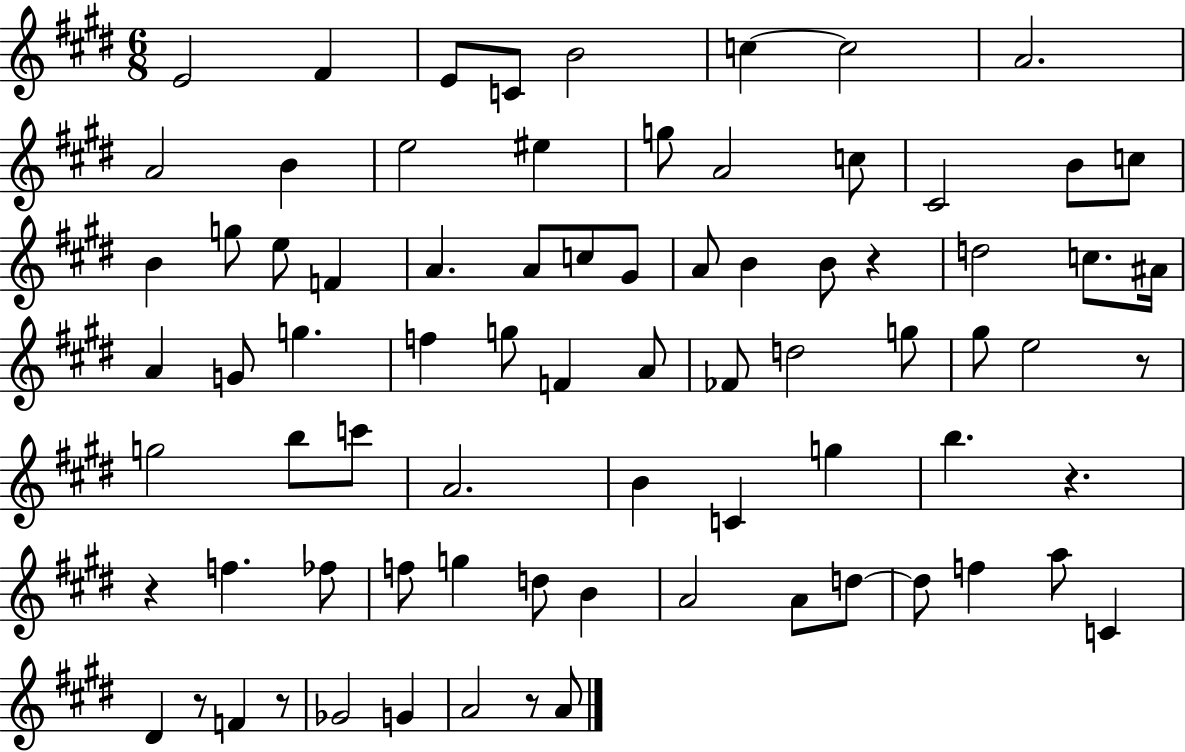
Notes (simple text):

E4/h F#4/q E4/e C4/e B4/h C5/q C5/h A4/h. A4/h B4/q E5/h E#5/q G5/e A4/h C5/e C#4/h B4/e C5/e B4/q G5/e E5/e F4/q A4/q. A4/e C5/e G#4/e A4/e B4/q B4/e R/q D5/h C5/e. A#4/s A4/q G4/e G5/q. F5/q G5/e F4/q A4/e Fb4/e D5/h G5/e G#5/e E5/h R/e G5/h B5/e C6/e A4/h. B4/q C4/q G5/q B5/q. R/q. R/q F5/q. Fb5/e F5/e G5/q D5/e B4/q A4/h A4/e D5/e D5/e F5/q A5/e C4/q D#4/q R/e F4/q R/e Gb4/h G4/q A4/h R/e A4/e